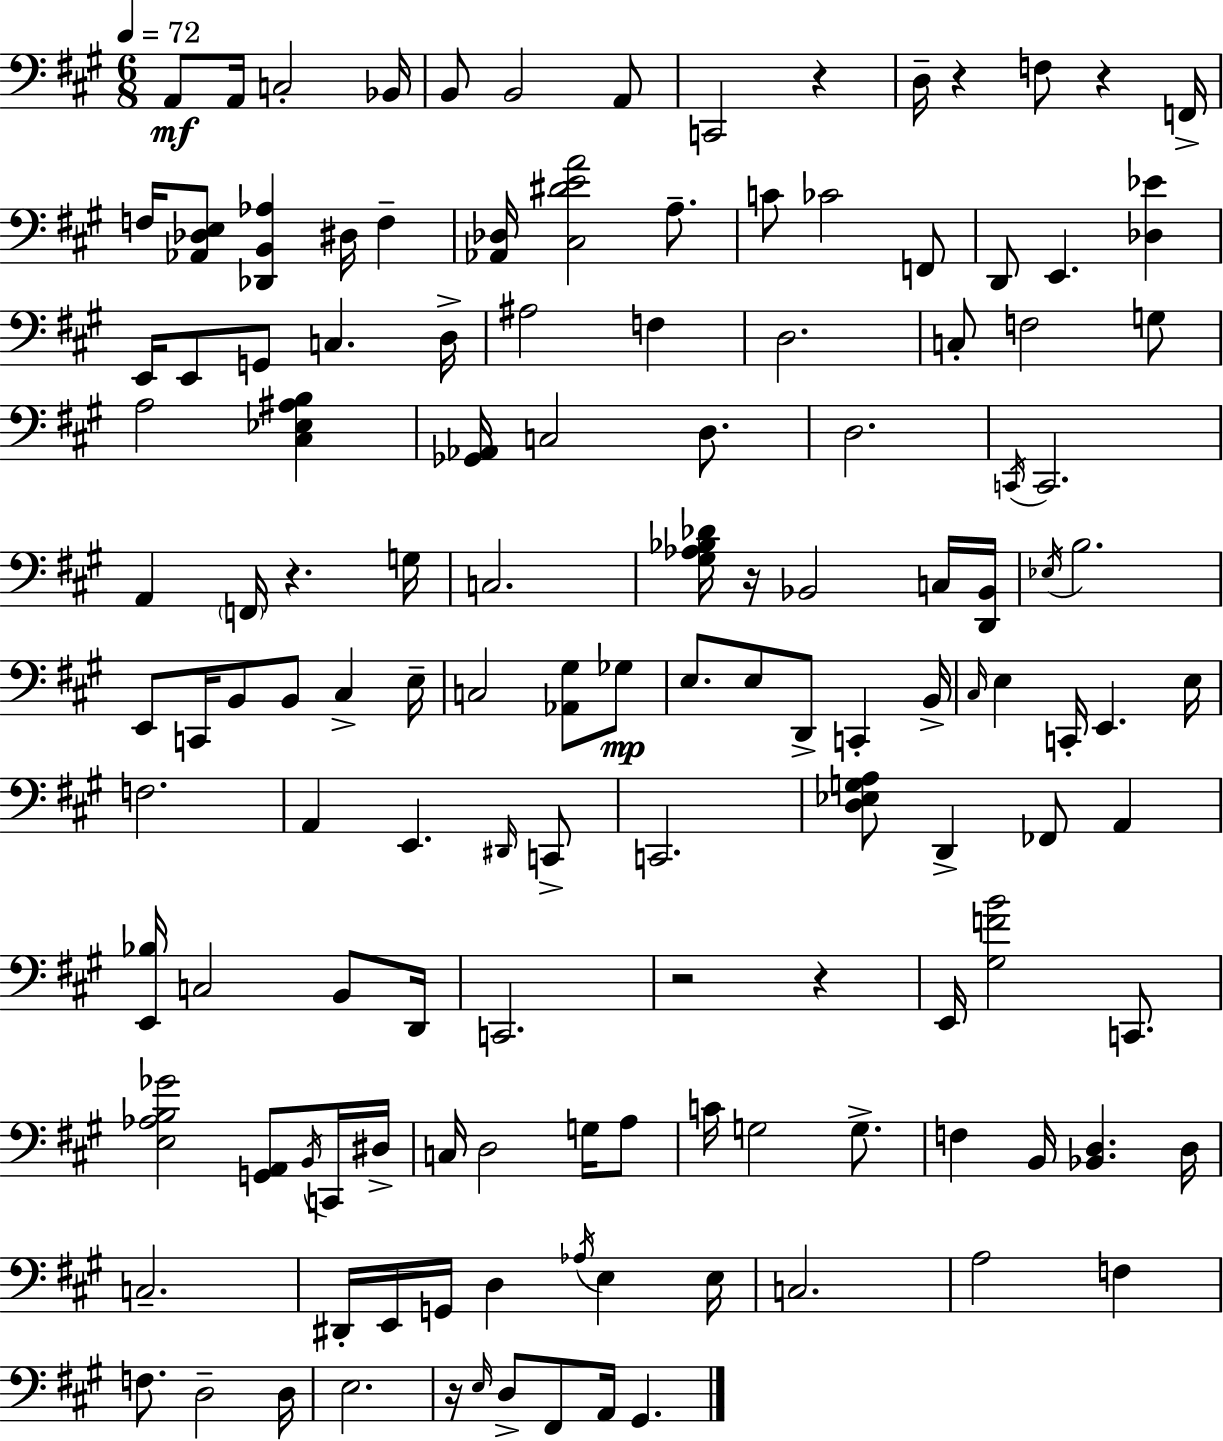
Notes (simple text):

A2/e A2/s C3/h Bb2/s B2/e B2/h A2/e C2/h R/q D3/s R/q F3/e R/q F2/s F3/s [Ab2,Db3,E3]/e [Db2,B2,Ab3]/q D#3/s F3/q [Ab2,Db3]/s [C#3,D#4,E4,A4]/h A3/e. C4/e Cb4/h F2/e D2/e E2/q. [Db3,Eb4]/q E2/s E2/e G2/e C3/q. D3/s A#3/h F3/q D3/h. C3/e F3/h G3/e A3/h [C#3,Eb3,A#3,B3]/q [Gb2,Ab2]/s C3/h D3/e. D3/h. {C2/s} C2/h. A2/q F2/s R/q. G3/s C3/h. [G#3,Ab3,Bb3,Db4]/s R/s Bb2/h C3/s [D2,Bb2]/s {Eb3/s} B3/h. E2/e C2/s B2/e B2/e C#3/q E3/s C3/h [Ab2,G#3]/e Gb3/e E3/e. E3/e D2/e C2/q B2/s {C#3/s} E3/q C2/s E2/q. E3/s F3/h. A2/q E2/q. {D#2/s} C2/e C2/h. [D3,Eb3,G3,A3]/e D2/q Fb2/e A2/q [E2,Bb3]/s C3/h B2/e D2/s C2/h. R/h R/q E2/s [G#3,F4,B4]/h C2/e. [E3,Ab3,B3,Gb4]/h [G2,A2]/e {B2/s} C2/s D#3/s C3/s D3/h G3/s A3/e C4/s G3/h G3/e. F3/q B2/s [Bb2,D3]/q. D3/s C3/h. D#2/s E2/s G2/s D3/q {Ab3/s} E3/q E3/s C3/h. A3/h F3/q F3/e. D3/h D3/s E3/h. R/s {E3/s} D3/e F#2/e A2/s G#2/q.